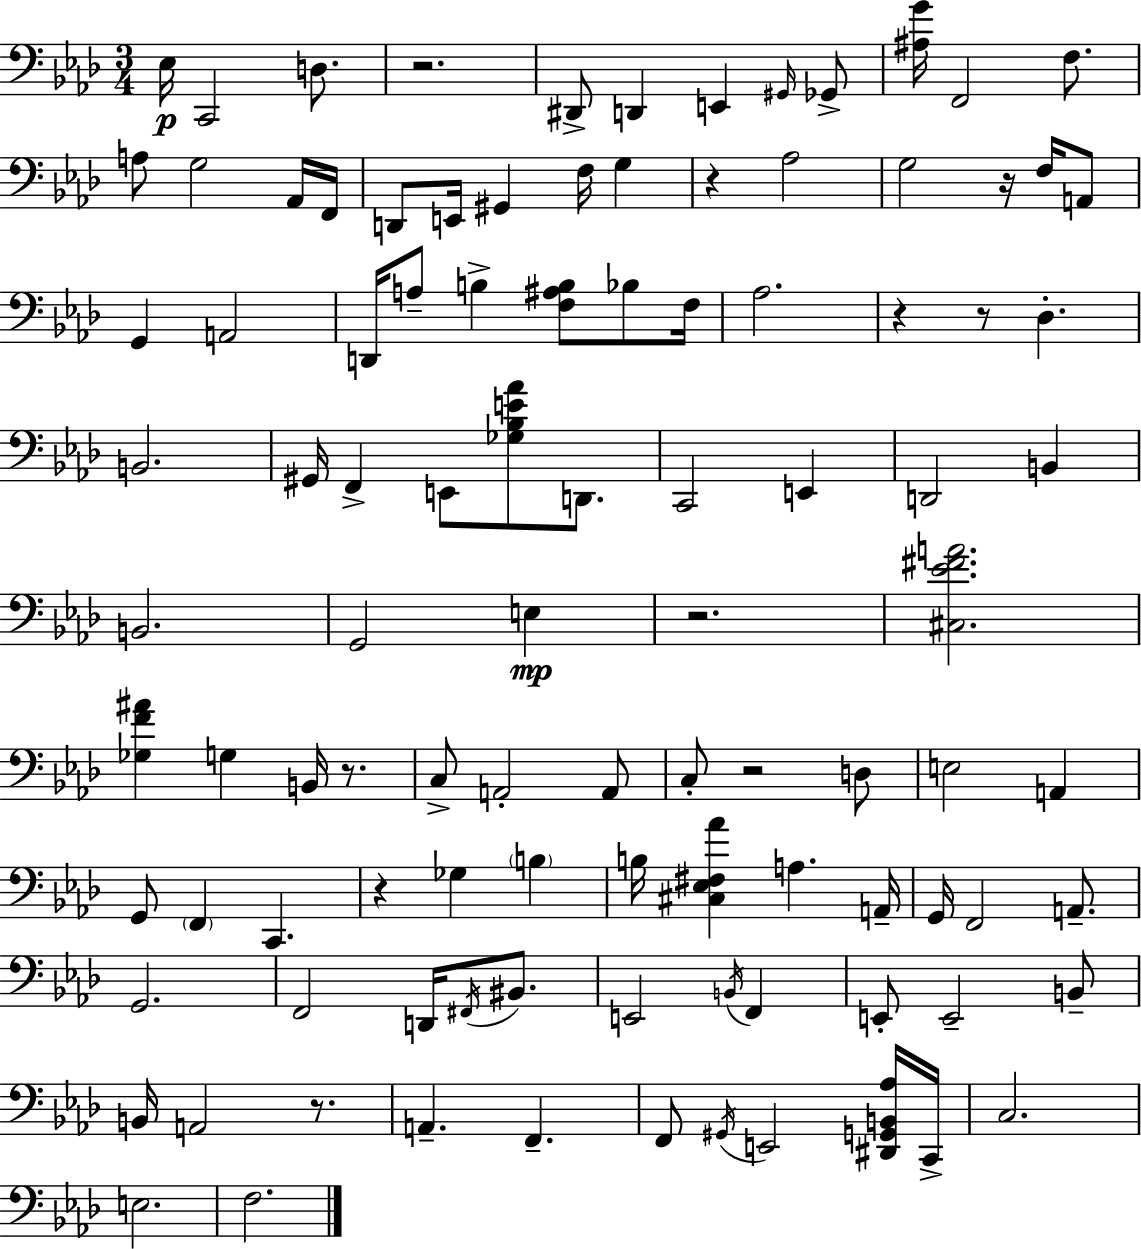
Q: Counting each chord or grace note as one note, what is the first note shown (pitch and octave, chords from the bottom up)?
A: Eb3